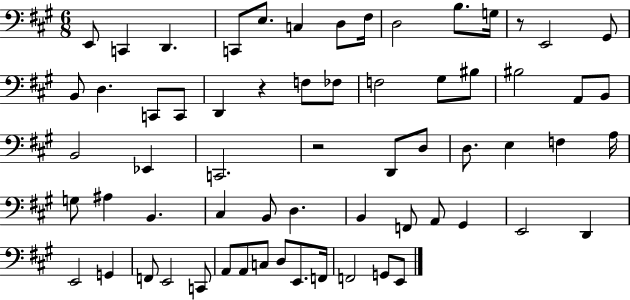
E2/e C2/q D2/q. C2/e E3/e. C3/q D3/e F#3/s D3/h B3/e. G3/s R/e E2/h G#2/e B2/e D3/q. C2/e C2/e D2/q R/q F3/e Fb3/e F3/h G#3/e B#3/e B#3/h A2/e B2/e B2/h Eb2/q C2/h. R/h D2/e D3/e D3/e. E3/q F3/q A3/s G3/e A#3/q B2/q. C#3/q B2/e D3/q. B2/q F2/e A2/e G#2/q E2/h D2/q E2/h G2/q F2/e E2/h C2/e A2/e A2/e C3/e D3/e E2/e. F2/s F2/h G2/e E2/e